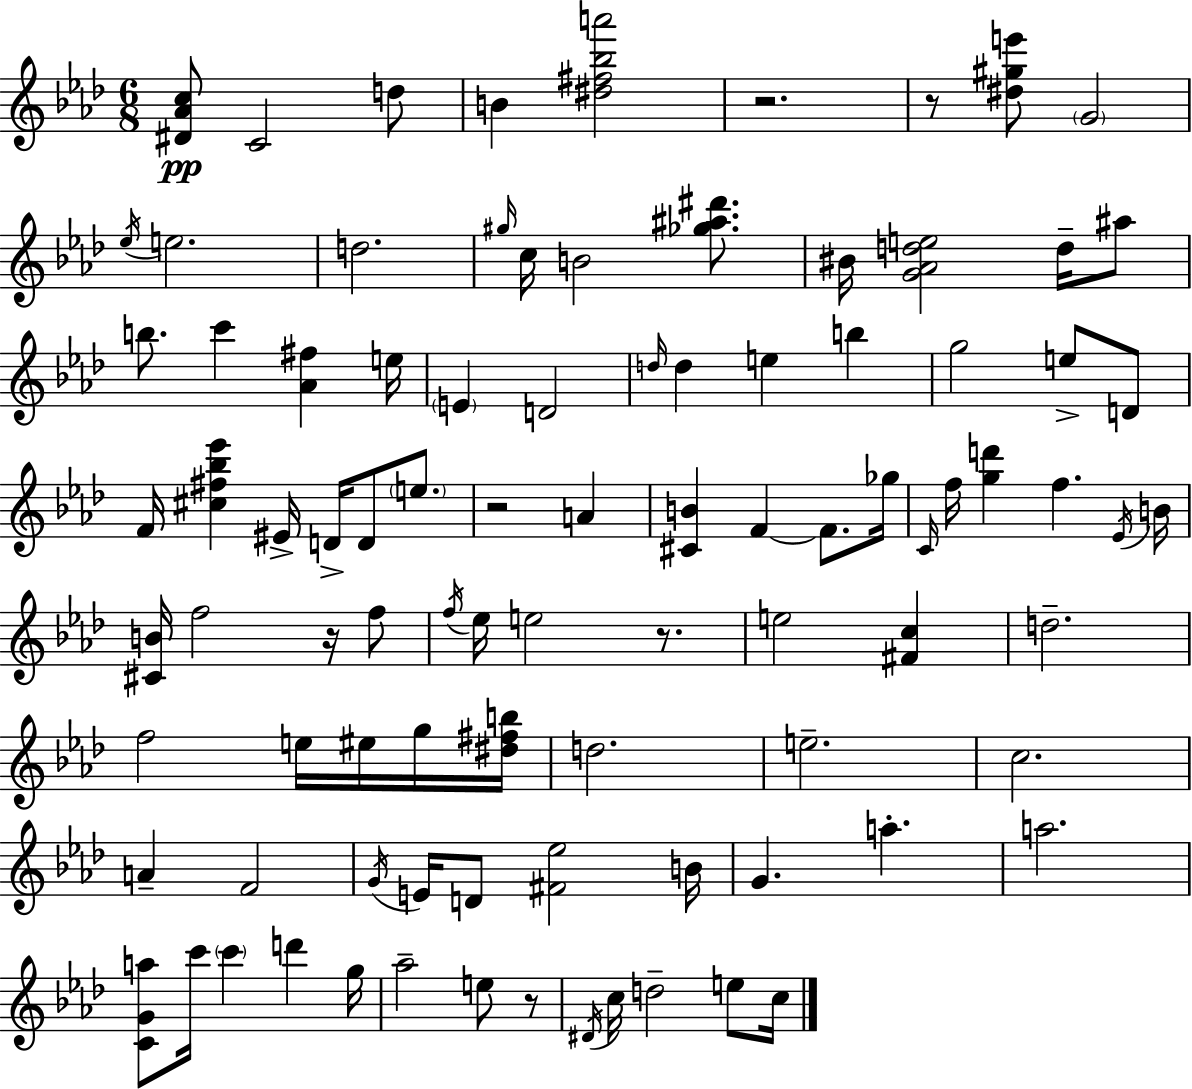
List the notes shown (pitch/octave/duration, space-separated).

[D#4,Ab4,C5]/e C4/h D5/e B4/q [D#5,F#5,Bb5,A6]/h R/h. R/e [D#5,G#5,E6]/e G4/h {Eb5/s} E5/h. D5/h. {G#5/s} C5/s B4/h [Gb5,A#5,D#6]/e. B#4/s [G4,Ab4,D5,E5]/h D5/s A#5/e B5/e. C6/q [Ab4,F#5]/q E5/s E4/q D4/h {D5/s} D5/q E5/q B5/q G5/h E5/e D4/e F4/s [C#5,F#5,Bb5,Eb6]/q E#4/s D4/s D4/e E5/e. R/h A4/q [C#4,B4]/q F4/q F4/e. Gb5/s {C4/s} F5/s [G5,D6]/q F5/q. {Eb4/s} B4/s [C#4,B4]/s F5/h R/s F5/e {F5/s} Eb5/s E5/h R/e. E5/h [F#4,C5]/q D5/h. F5/h E5/s E#5/s G5/s [D#5,F#5,B5]/s D5/h. E5/h. C5/h. A4/q F4/h {G4/s} E4/s D4/e [F#4,Eb5]/h B4/s G4/q. A5/q. A5/h. [C4,G4,A5]/e C6/s C6/q D6/q G5/s Ab5/h E5/e R/e {D#4/s} C5/s D5/h E5/e C5/s